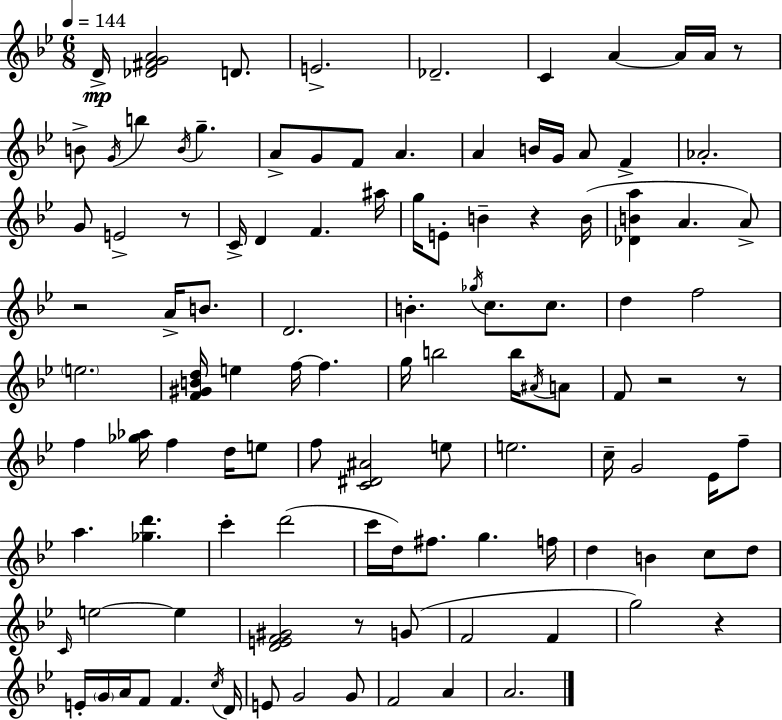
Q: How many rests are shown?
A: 8